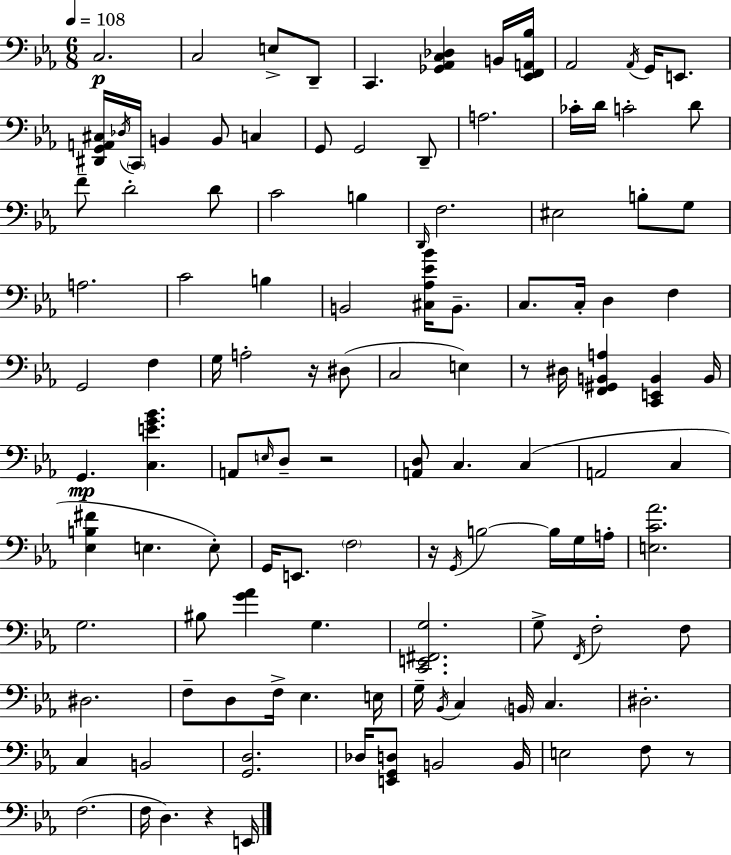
C3/h. C3/h E3/e D2/e C2/q. [Gb2,Ab2,C3,Db3]/q B2/s [Eb2,F2,A2,Bb3]/s Ab2/h {Ab2/s} G2/s E2/e. [D#2,G2,A2,C#3]/s {Db3/s} C2/s B2/q B2/e C3/q G2/e G2/h D2/e A3/h. Cb4/s D4/s C4/h D4/e F4/e D4/h D4/e C4/h B3/q {D2/s} F3/h. E#3/h B3/e G3/e A3/h. C4/h B3/q B2/h [C#3,Ab3,Eb4,Bb4]/s B2/e. C3/e. C3/s D3/q F3/q G2/h F3/q G3/s A3/h R/s D#3/e C3/h E3/q R/e D#3/s [F2,G#2,B2,A3]/q [C2,E2,B2]/q B2/s G2/q. [C3,E4,G4,Bb4]/q. A2/e {E3/s} D3/e R/h [A2,D3]/e C3/q. C3/q A2/h C3/q [Eb3,B3,F#4]/q E3/q. E3/e G2/s E2/e. F3/h R/s {G2/s} B3/h B3/s G3/s A3/s [E3,C4,Ab4]/h. G3/h. B#3/e [G4,Ab4]/q G3/q. [C2,E2,F#2,G3]/h. G3/e {F2/s} F3/h F3/e D#3/h. F3/e D3/e F3/s Eb3/q. E3/s G3/s {Bb2/s} C3/q B2/s C3/q. D#3/h. C3/q B2/h [G2,D3]/h. Db3/s [E2,G2,D3]/e B2/h B2/s E3/h F3/e R/e F3/h. F3/s D3/q. R/q E2/s